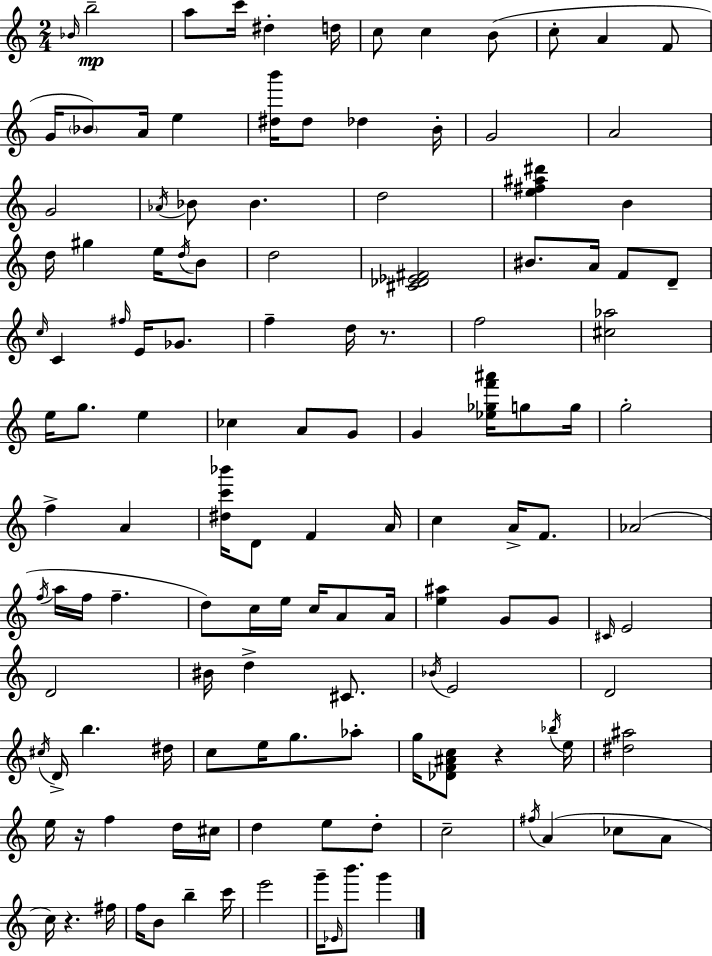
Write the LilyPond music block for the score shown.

{
  \clef treble
  \numericTimeSignature
  \time 2/4
  \key c \major
  \grace { bes'16 }\mp b''2-- | a''8 c'''16 dis''4-. d''16 | c''8 c''4 b'8( | c''8-. a'4 f'8 | \break g'16 \parenthesize bes'8) a'16 e''4 | <dis'' b'''>16 dis''8 des''4 b'16-. | g'2 | a'2 | \break g'2 | \acciaccatura { aes'16 } bes'8 bes'4. | d''2 | <e'' fis'' ais'' dis'''>4 b'4 | \break d''16 gis''4 e''16 \acciaccatura { d''16 } b'8 | d''2 | <cis' des' ees' fis'>2 | bis'8. a'16 f'8 d'8-- | \break \grace { c''16 } c'4 \grace { fis''16 } e'16 ges'8. | f''4-- d''16 r8. | f''2 | <cis'' aes''>2 | \break e''16 g''8. e''4 | ces''4 a'8 g'8 | g'4 <ees'' ges'' f''' ais'''>16 g''8 g''16 | g''2-. | \break f''4-> a'4 | <dis'' c''' bes'''>16 d'8 f'4 a'16 | c''4 a'16-> f'8. | aes'2( | \break \acciaccatura { f''16 } a''16 f''16 f''4.-- | d''8) c''16 e''16 c''16 a'8 a'16 | <e'' ais''>4 g'8 g'8 | \grace { cis'16 } e'2 | \break d'2 | bis'16 d''4-> cis'8. | \acciaccatura { bes'16 } e'2 | d'2 | \break \acciaccatura { cis''16 } d'16-> b''4. dis''16 | c''8 e''16 g''8. aes''8-. | g''16 <des' f' ais' c''>8 r4 \acciaccatura { bes''16 } e''16 | <dis'' ais''>2 | \break e''16 r16 f''4 d''16 cis''16 | d''4 e''8 d''8-. | c''2-- | \acciaccatura { fis''16 } a'4( ces''8 a'8 | \break c''16) r4. fis''16 | f''16 b'8 b''4-- c'''16 | e'''2 | g'''16-- \grace { ees'16 } b'''8. g'''4 | \break \bar "|."
}